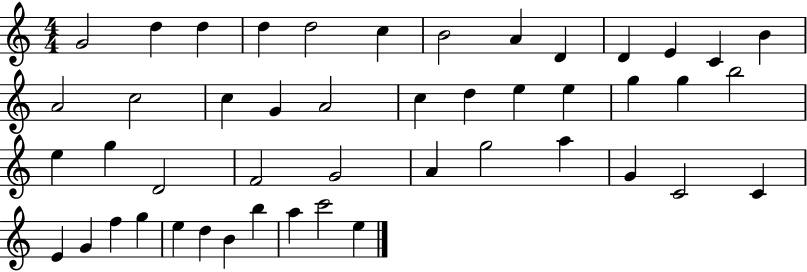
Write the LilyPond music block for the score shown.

{
  \clef treble
  \numericTimeSignature
  \time 4/4
  \key c \major
  g'2 d''4 d''4 | d''4 d''2 c''4 | b'2 a'4 d'4 | d'4 e'4 c'4 b'4 | \break a'2 c''2 | c''4 g'4 a'2 | c''4 d''4 e''4 e''4 | g''4 g''4 b''2 | \break e''4 g''4 d'2 | f'2 g'2 | a'4 g''2 a''4 | g'4 c'2 c'4 | \break e'4 g'4 f''4 g''4 | e''4 d''4 b'4 b''4 | a''4 c'''2 e''4 | \bar "|."
}